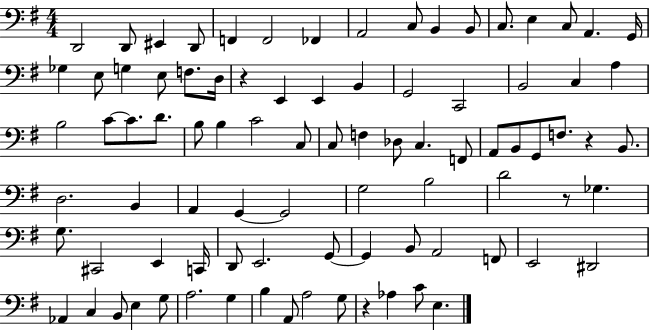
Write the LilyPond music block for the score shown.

{
  \clef bass
  \numericTimeSignature
  \time 4/4
  \key g \major
  d,2 d,8 eis,4 d,8 | f,4 f,2 fes,4 | a,2 c8 b,4 b,8 | c8. e4 c8 a,4. g,16 | \break ges4 e8 g4 e8 f8. d16 | r4 e,4 e,4 b,4 | g,2 c,2 | b,2 c4 a4 | \break b2 c'8~ c'8. d'8. | b8 b4 c'2 c8 | c8 f4 des8 c4. f,8 | a,8 b,8 g,8 f8. r4 b,8. | \break d2. b,4 | a,4 g,4~ g,2 | g2 b2 | d'2 r8 ges4. | \break g8. cis,2 e,4 c,16 | d,8 e,2. g,8~ | g,4 b,8 a,2 f,8 | e,2 dis,2 | \break aes,4 c4 b,8 e4 g8 | a2. g4 | b4 a,8 a2 g8 | r4 aes4 c'8 e4. | \break \bar "|."
}